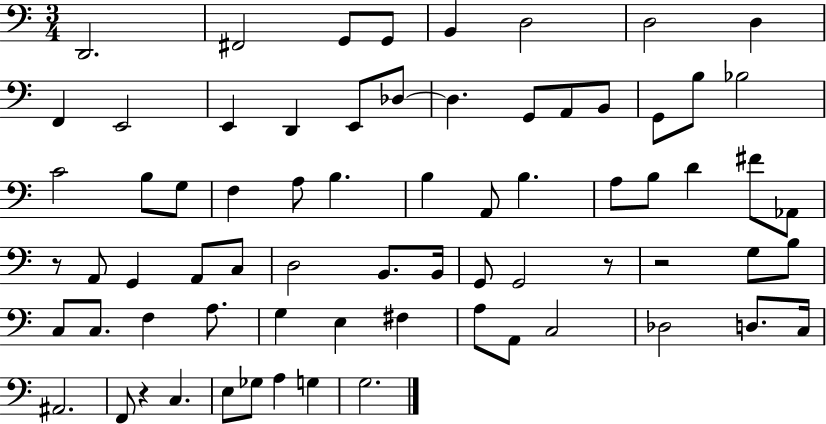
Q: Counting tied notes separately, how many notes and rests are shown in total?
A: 71